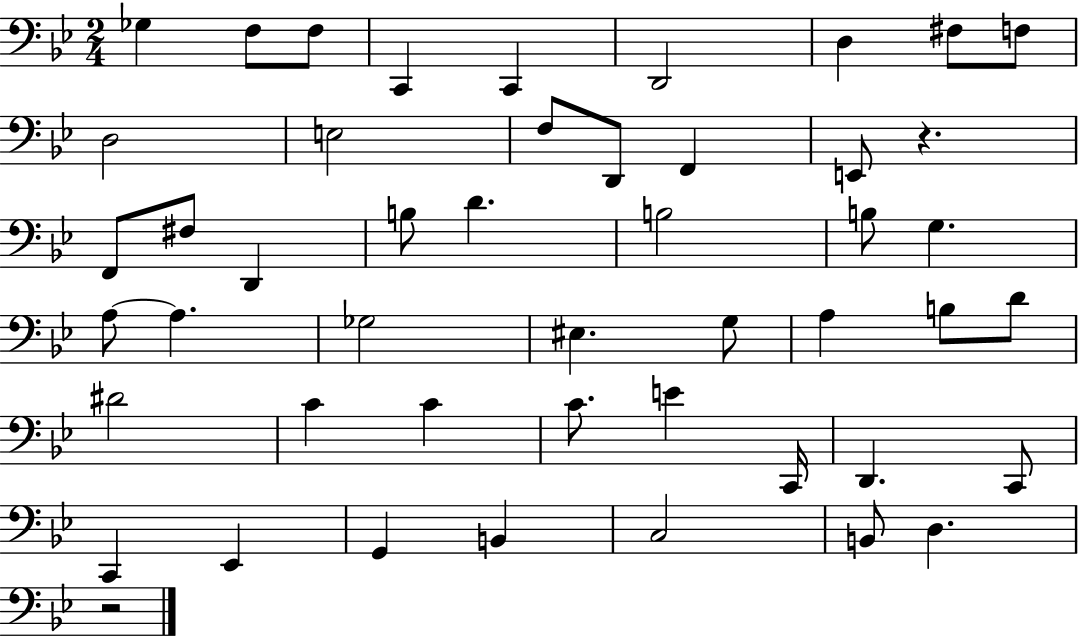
X:1
T:
M:2/4
L:1/8
K:Bb clef=bass
_G,2 F, F, | C,,2 C,,2 | D,,4 | D,2 ^F, =F, |
D,4 | =E,4 | F, D,, F,,2 | =E,, z3 |
F,, ^F, D,,2 | =B, D3 | =B,4 | =B, G,3 |
A,- A,3 | _G,4 | ^E,3 G, | A,2 =B, D |
^D4 | C2 C2 | C3/2 =E2 C,,/2 | D,,3 C,, |
C,,2 E,,2 | G,,2 =B,,2 | C,4 | =B,, D,3 |
z4 |]